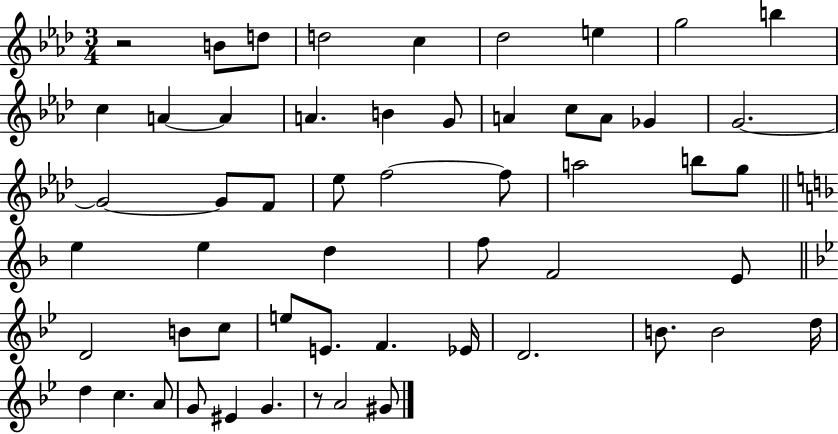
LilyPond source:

{
  \clef treble
  \numericTimeSignature
  \time 3/4
  \key aes \major
  r2 b'8 d''8 | d''2 c''4 | des''2 e''4 | g''2 b''4 | \break c''4 a'4~ a'4 | a'4. b'4 g'8 | a'4 c''8 a'8 ges'4 | g'2.~ | \break g'2~ g'8 f'8 | ees''8 f''2~ f''8 | a''2 b''8 g''8 | \bar "||" \break \key d \minor e''4 e''4 d''4 | f''8 f'2 e'8 | \bar "||" \break \key bes \major d'2 b'8 c''8 | e''8 e'8. f'4. ees'16 | d'2. | b'8. b'2 d''16 | \break d''4 c''4. a'8 | g'8 eis'4 g'4. | r8 a'2 gis'8 | \bar "|."
}